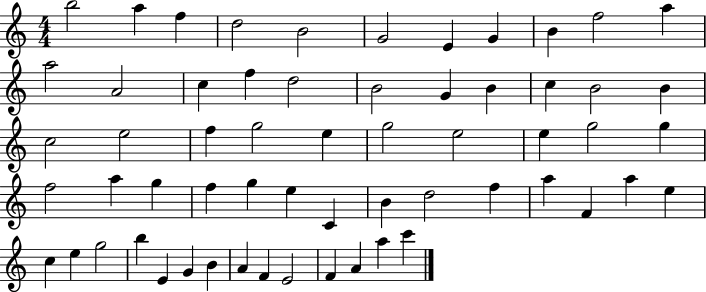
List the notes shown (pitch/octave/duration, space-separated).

B5/h A5/q F5/q D5/h B4/h G4/h E4/q G4/q B4/q F5/h A5/q A5/h A4/h C5/q F5/q D5/h B4/h G4/q B4/q C5/q B4/h B4/q C5/h E5/h F5/q G5/h E5/q G5/h E5/h E5/q G5/h G5/q F5/h A5/q G5/q F5/q G5/q E5/q C4/q B4/q D5/h F5/q A5/q F4/q A5/q E5/q C5/q E5/q G5/h B5/q E4/q G4/q B4/q A4/q F4/q E4/h F4/q A4/q A5/q C6/q